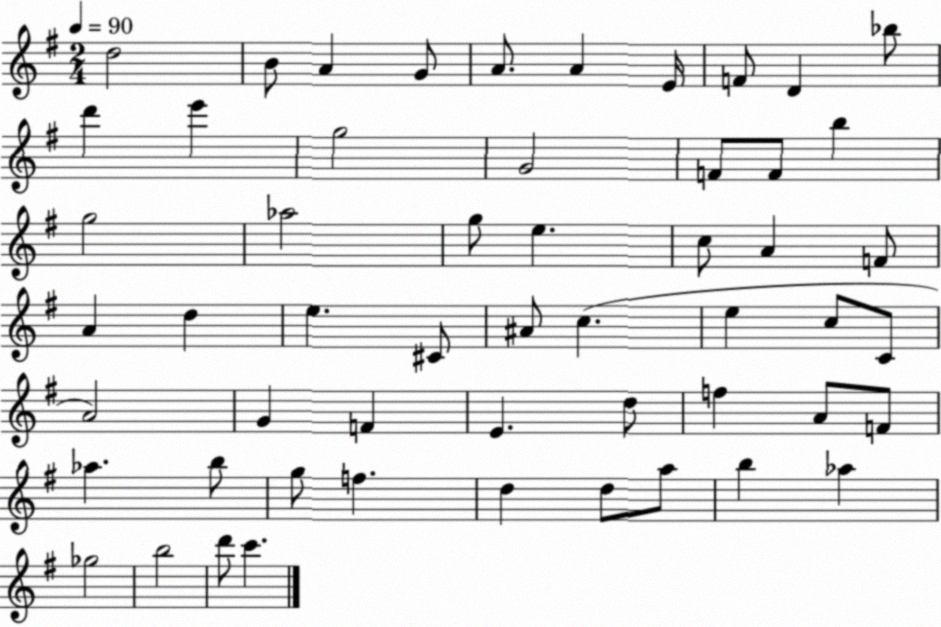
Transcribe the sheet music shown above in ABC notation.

X:1
T:
M:2/4
L:1/8
Q:1/4=90
K:G
d4 | B A2 G | A3/2 A2 E/2 | =F D2 _b |
d'2 e'2 | g4 | G4 | =F =F b2 |
g4 | _a4 | g e3 | c A2 =F |
A2 d2 | e3 ^C | ^A (c3 | e2 c C |
A4) | G2 =F2 | E3 d | =f2 A =F |
_a3 b | g =f3 | d2 d a | b2 _a2 |
_g4 | b4 | d' c'3 |]